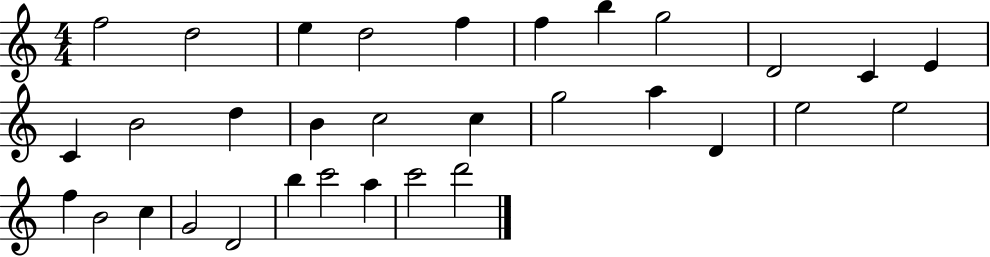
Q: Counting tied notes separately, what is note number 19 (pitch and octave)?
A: A5